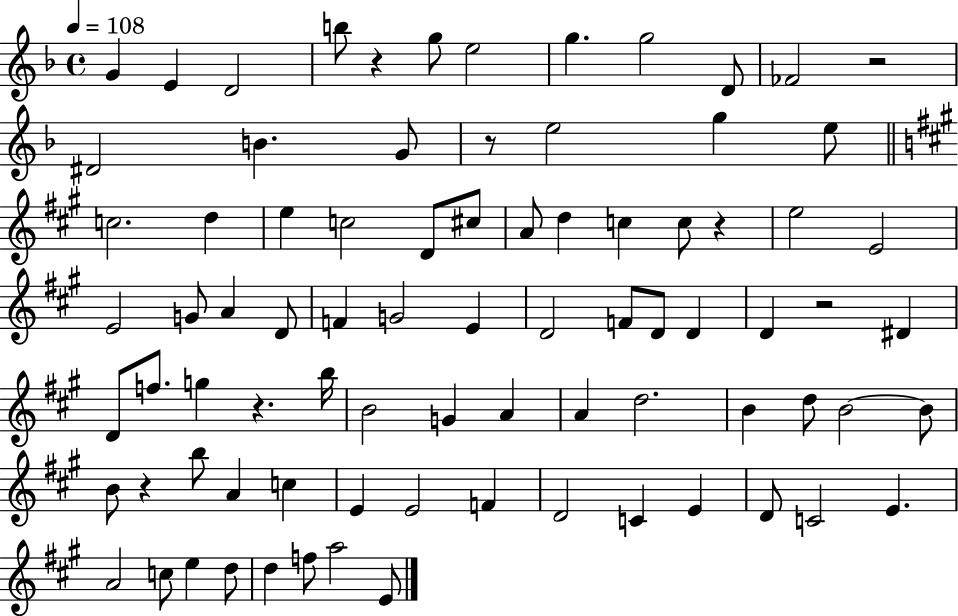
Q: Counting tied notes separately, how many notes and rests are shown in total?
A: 82